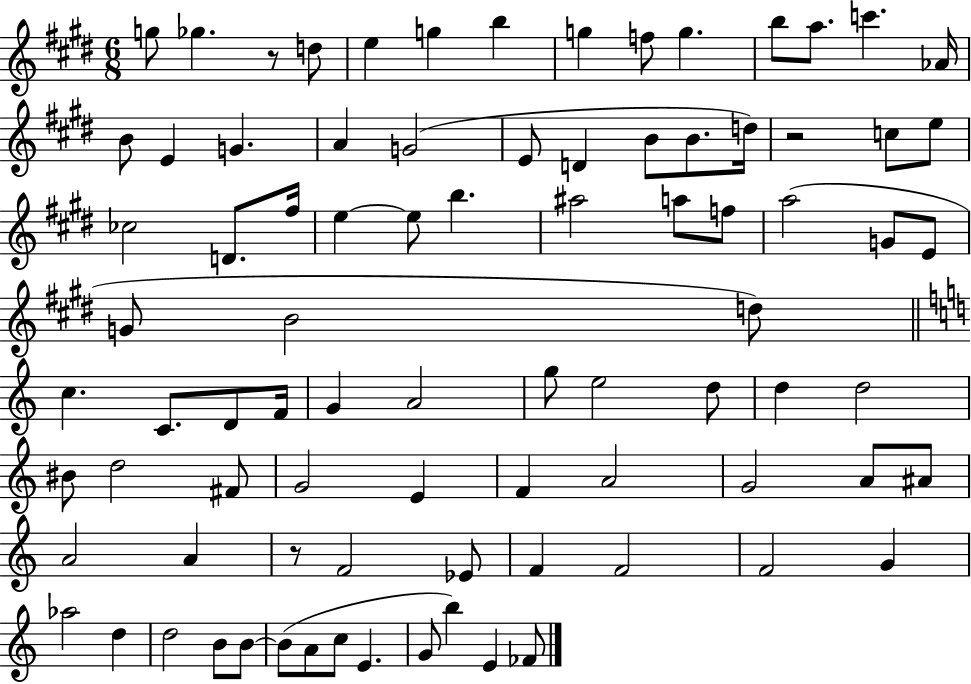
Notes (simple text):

G5/e Gb5/q. R/e D5/e E5/q G5/q B5/q G5/q F5/e G5/q. B5/e A5/e. C6/q. Ab4/s B4/e E4/q G4/q. A4/q G4/h E4/e D4/q B4/e B4/e. D5/s R/h C5/e E5/e Cb5/h D4/e. F#5/s E5/q E5/e B5/q. A#5/h A5/e F5/e A5/h G4/e E4/e G4/e B4/h D5/e C5/q. C4/e. D4/e F4/s G4/q A4/h G5/e E5/h D5/e D5/q D5/h B#4/e D5/h F#4/e G4/h E4/q F4/q A4/h G4/h A4/e A#4/e A4/h A4/q R/e F4/h Eb4/e F4/q F4/h F4/h G4/q Ab5/h D5/q D5/h B4/e B4/e B4/e A4/e C5/e E4/q. G4/e B5/q E4/q Fb4/e